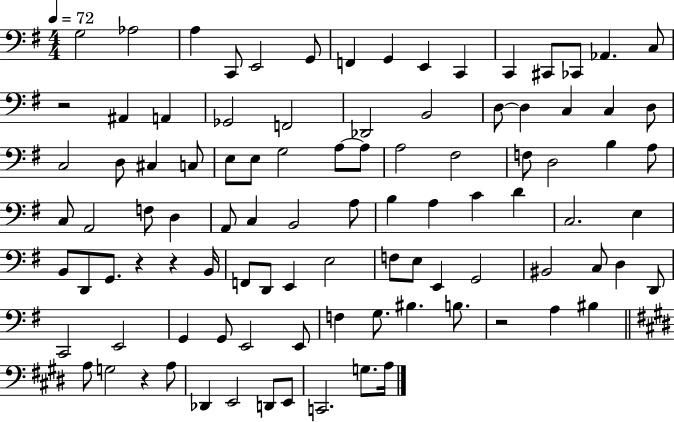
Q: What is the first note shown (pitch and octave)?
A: G3